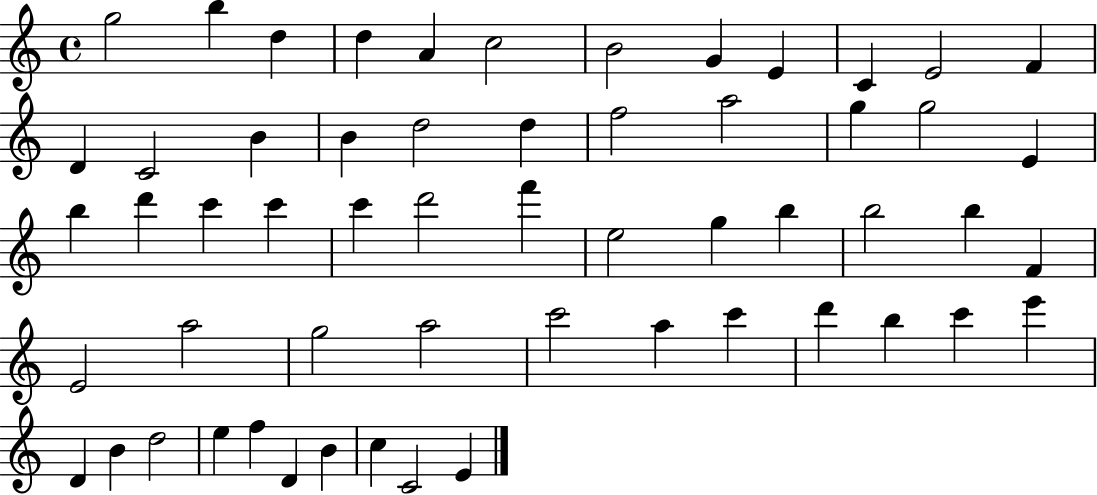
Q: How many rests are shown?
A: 0